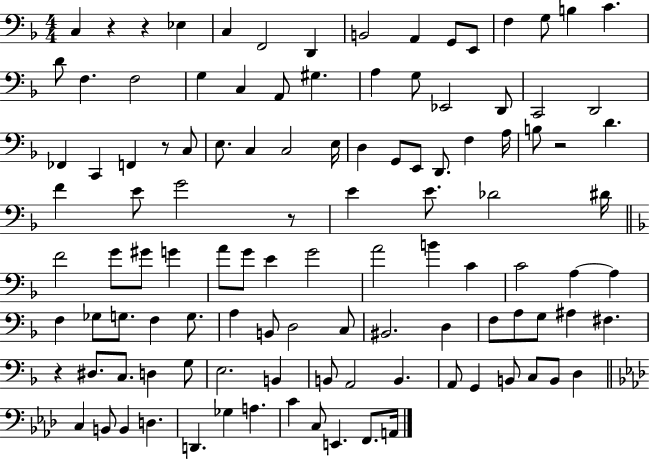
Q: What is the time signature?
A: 4/4